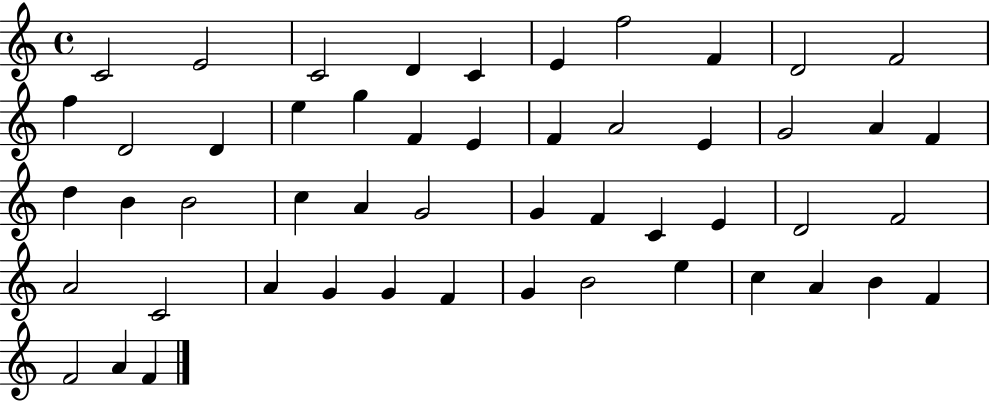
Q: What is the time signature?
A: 4/4